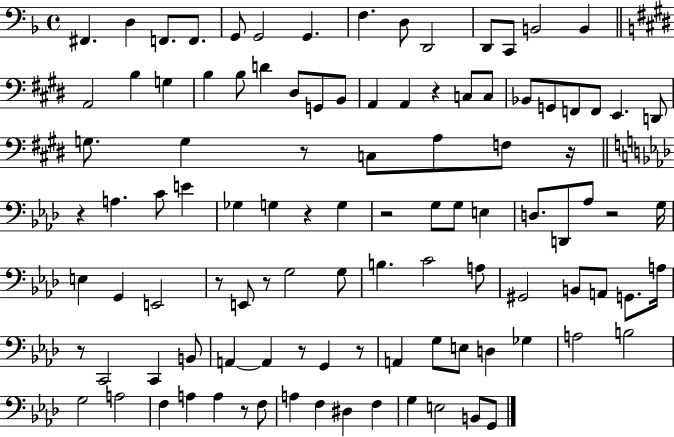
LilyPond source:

{
  \clef bass
  \time 4/4
  \defaultTimeSignature
  \key f \major
  fis,4. d4 f,8. f,8. | g,8 g,2 g,4. | f4. d8 d,2 | d,8 c,8 b,2 b,4 | \break \bar "||" \break \key e \major a,2 b4 g4 | b4 b8 d'4 dis8 g,8 b,8 | a,4 a,4 r4 c8 c8 | bes,8 g,8 f,8 f,8 e,4. d,8 | \break g8. g4 r8 c8 a8 f8 r16 | \bar "||" \break \key aes \major r4 a4. c'8 e'4 | ges4 g4 r4 g4 | r2 g8 g8 e4 | d8. d,8 aes8 r2 g16 | \break e4 g,4 e,2 | r8 e,8 r8 g2 g8 | b4. c'2 a8 | gis,2 b,8 a,8 g,8. a16 | \break r8 c,2 c,4 b,8 | a,4~ a,4 r8 g,4 r8 | a,4 g8 e8 d4 ges4 | a2 b2 | \break g2 a2 | f4 a4 a4 r8 f8 | a4 f4 dis4 f4 | g4 e2 b,8 g,8 | \break \bar "|."
}